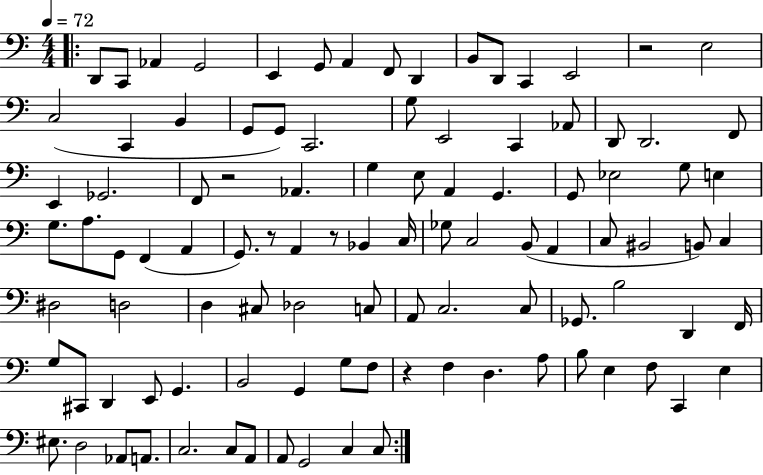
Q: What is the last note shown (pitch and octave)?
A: C3